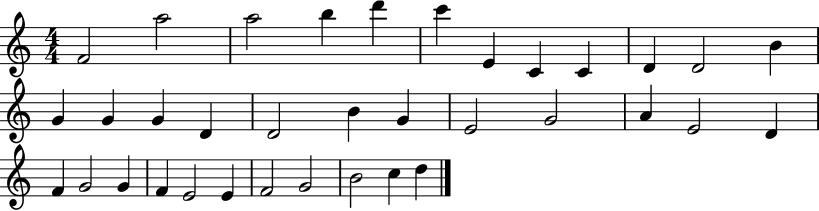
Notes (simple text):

F4/h A5/h A5/h B5/q D6/q C6/q E4/q C4/q C4/q D4/q D4/h B4/q G4/q G4/q G4/q D4/q D4/h B4/q G4/q E4/h G4/h A4/q E4/h D4/q F4/q G4/h G4/q F4/q E4/h E4/q F4/h G4/h B4/h C5/q D5/q